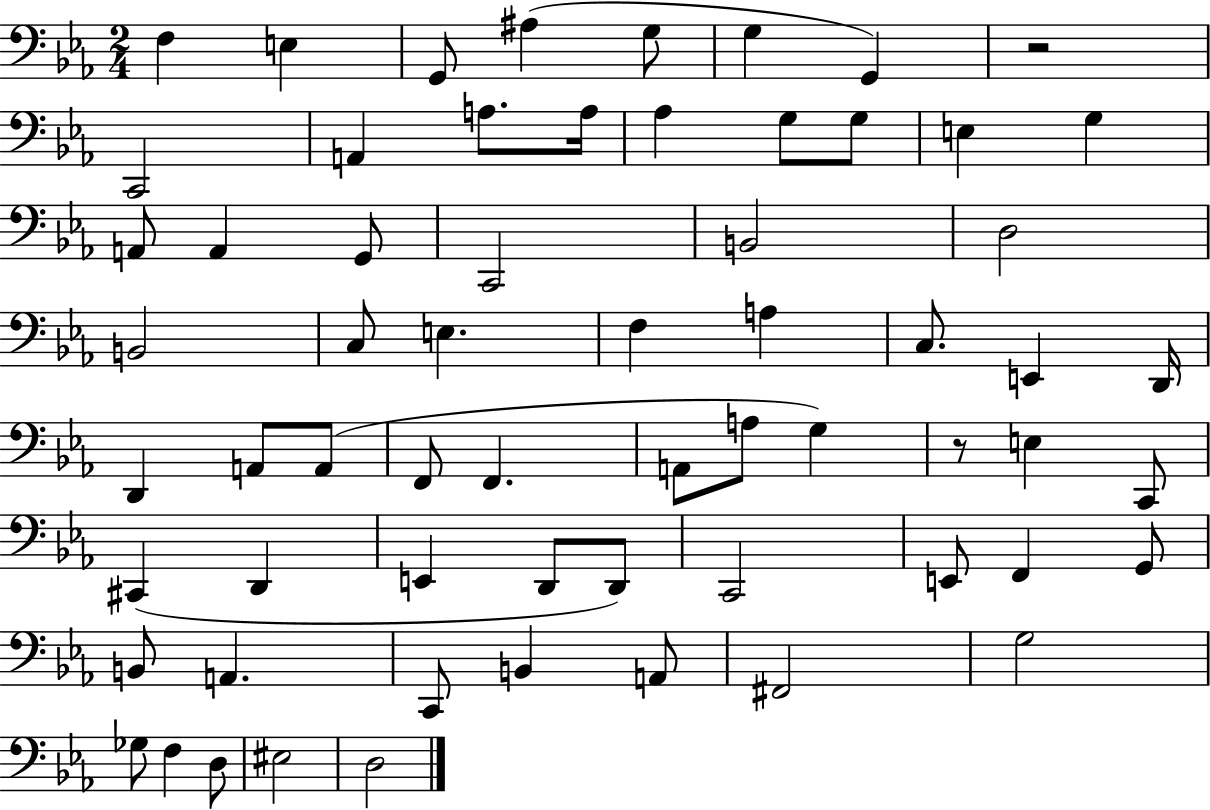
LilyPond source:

{
  \clef bass
  \numericTimeSignature
  \time 2/4
  \key ees \major
  f4 e4 | g,8 ais4( g8 | g4 g,4) | r2 | \break c,2 | a,4 a8. a16 | aes4 g8 g8 | e4 g4 | \break a,8 a,4 g,8 | c,2 | b,2 | d2 | \break b,2 | c8 e4. | f4 a4 | c8. e,4 d,16 | \break d,4 a,8 a,8( | f,8 f,4. | a,8 a8 g4) | r8 e4 c,8 | \break cis,4( d,4 | e,4 d,8 d,8) | c,2 | e,8 f,4 g,8 | \break b,8 a,4. | c,8 b,4 a,8 | fis,2 | g2 | \break ges8 f4 d8 | eis2 | d2 | \bar "|."
}